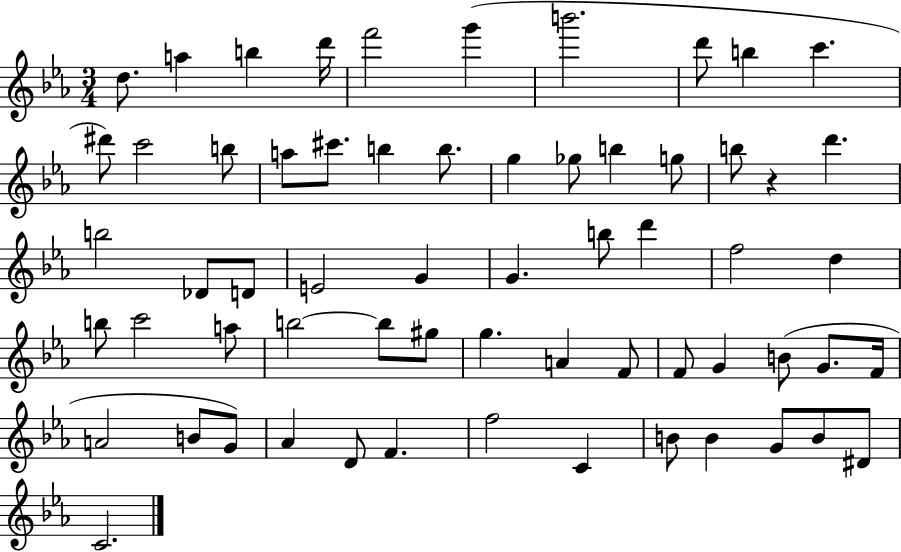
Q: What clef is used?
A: treble